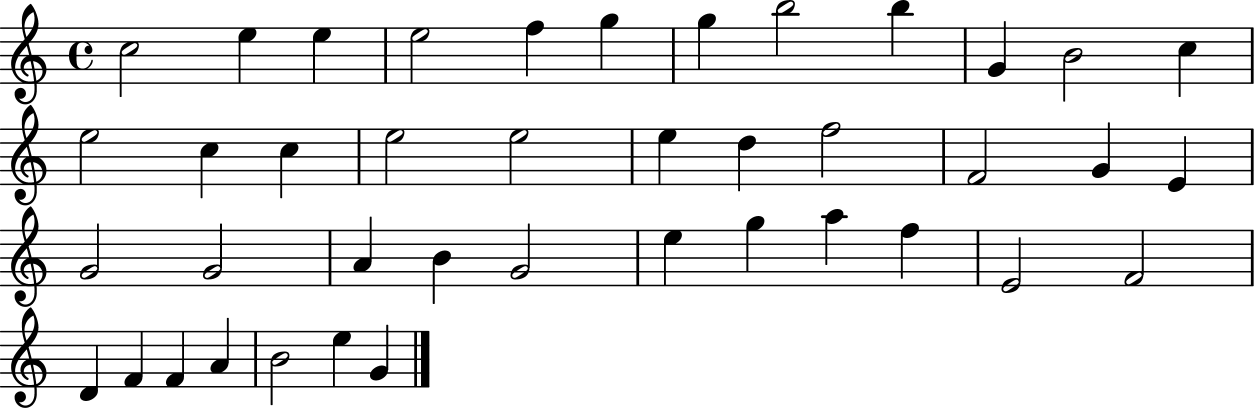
{
  \clef treble
  \time 4/4
  \defaultTimeSignature
  \key c \major
  c''2 e''4 e''4 | e''2 f''4 g''4 | g''4 b''2 b''4 | g'4 b'2 c''4 | \break e''2 c''4 c''4 | e''2 e''2 | e''4 d''4 f''2 | f'2 g'4 e'4 | \break g'2 g'2 | a'4 b'4 g'2 | e''4 g''4 a''4 f''4 | e'2 f'2 | \break d'4 f'4 f'4 a'4 | b'2 e''4 g'4 | \bar "|."
}